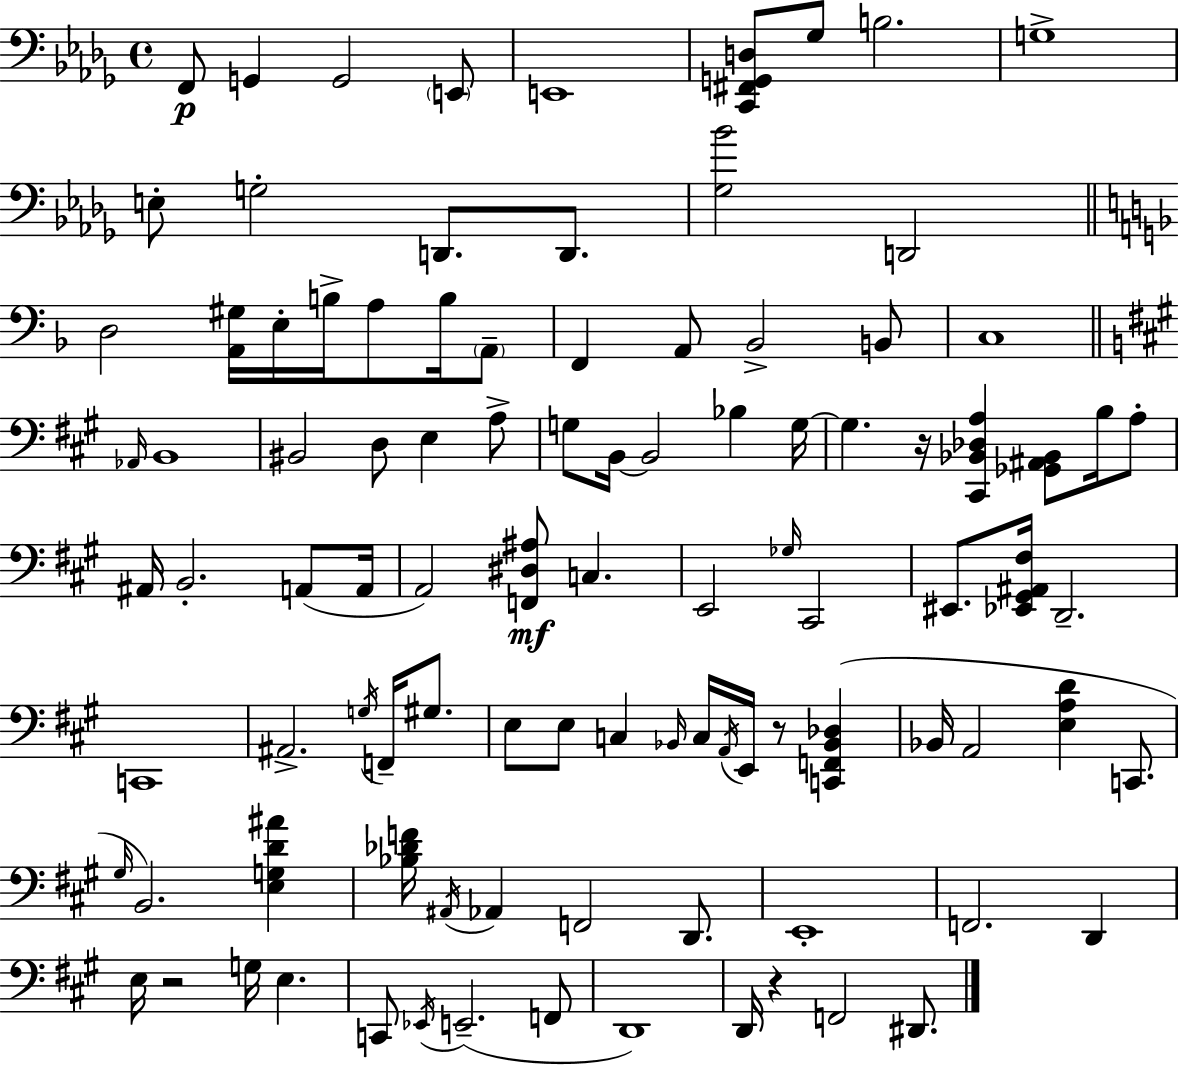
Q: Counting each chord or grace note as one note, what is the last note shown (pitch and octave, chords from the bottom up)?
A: D#2